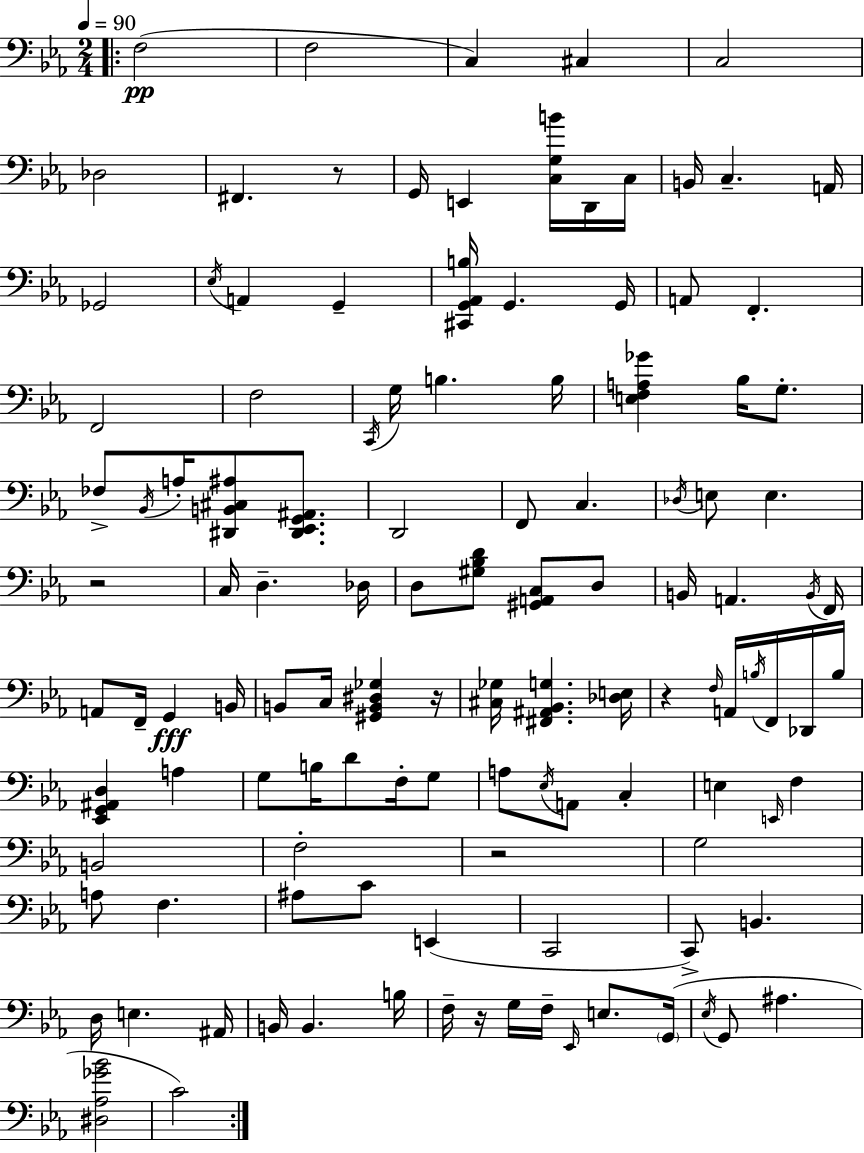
F3/h F3/h C3/q C#3/q C3/h Db3/h F#2/q. R/e G2/s E2/q [C3,G3,B4]/s D2/s C3/s B2/s C3/q. A2/s Gb2/h {Eb3/s} A2/q G2/q [C#2,G2,Ab2,B3]/s G2/q. G2/s A2/e F2/q. F2/h F3/h {C2/s} G3/s B3/q. B3/s [E3,F3,A3,Gb4]/q Bb3/s G3/e. Fb3/e {Bb2/s} A3/s [D#2,B2,C#3,A#3]/e [D#2,Eb2,G2,A#2]/e. D2/h F2/e C3/q. {Db3/s} E3/e E3/q. R/h C3/s D3/q. Db3/s D3/e [G#3,Bb3,D4]/e [G#2,A2,C3]/e D3/e B2/s A2/q. {B2/s} F2/s A2/e F2/s G2/q B2/s B2/e C3/s [G#2,B2,D#3,Gb3]/q R/s [C#3,Gb3]/s [F#2,A#2,Bb2,G3]/q. [Db3,E3]/s R/q {F3/s} A2/s {B3/s} F2/s Db2/s B3/s [Eb2,G2,A#2,D3]/q A3/q G3/e B3/s D4/e F3/s G3/e A3/e {Eb3/s} A2/e C3/q E3/q {E2/s} F3/q B2/h F3/h R/h G3/h A3/e F3/q. A#3/e C4/e E2/q C2/h C2/e B2/q. D3/s E3/q. A#2/s B2/s B2/q. B3/s F3/s R/s G3/s F3/s {Eb2/s} E3/e. G2/s {Eb3/s} G2/e A#3/q. [D#3,Ab3,Gb4,Bb4]/h C4/h